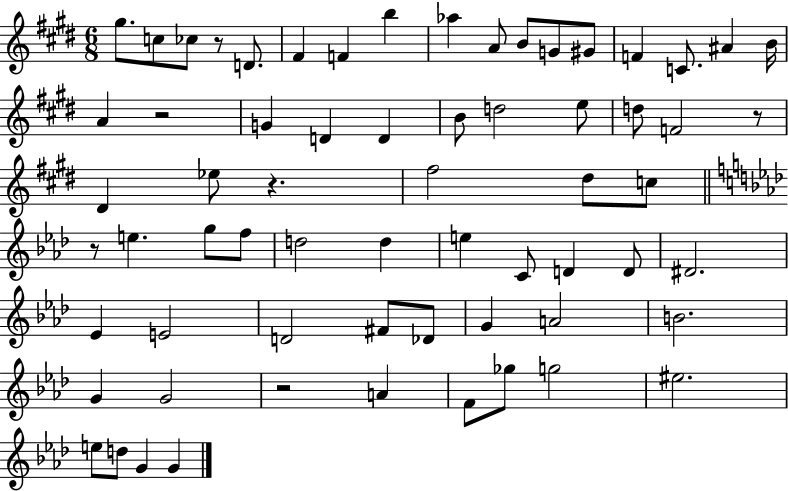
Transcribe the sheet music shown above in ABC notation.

X:1
T:
M:6/8
L:1/8
K:E
g3/2 =c _c z =D3/2 | F2 =F2 b2 | _a2 =A B =G ^G | =F2 =C3/2 ^A2 B/2 |
A2 z4 | =G2 =D2 =D2 | B =d4 e | =d =F4 z |
D2 _e z3 | f4 d =c ||
K:Fm
z =e3 g f | =d4 =d2 | =e2 C =D2 =D | ^D6 |
E2 =E4 | =D4 ^F _D | G2 =A4 | =B6 |
G2 G4 | z4 =A2 | F _g =g4 | ^e6 |
=e =d G2 G2 |]